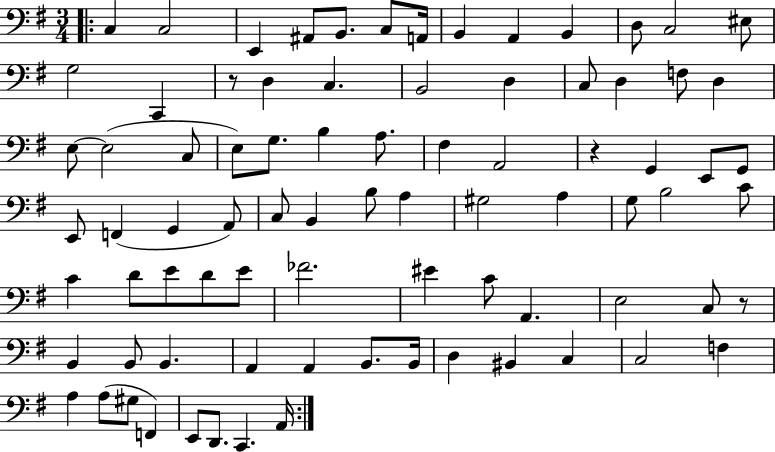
{
  \clef bass
  \numericTimeSignature
  \time 3/4
  \key g \major
  \repeat volta 2 { \bar ".|:" c4 c2 | e,4 ais,8 b,8. c8 a,16 | b,4 a,4 b,4 | d8 c2 eis8 | \break g2 c,4 | r8 d4 c4. | b,2 d4 | c8 d4 f8 d4 | \break e8~ e2( c8 | e8) g8. b4 a8. | fis4 a,2 | r4 g,4 e,8 g,8 | \break e,8 f,4( g,4 a,8) | c8 b,4 b8 a4 | gis2 a4 | g8 b2 c'8 | \break c'4 d'8 e'8 d'8 e'8 | fes'2. | eis'4 c'8 a,4. | e2 c8 r8 | \break b,4 b,8 b,4. | a,4 a,4 b,8. b,16 | d4 bis,4 c4 | c2 f4 | \break a4 a8( gis8 f,4) | e,8 d,8. c,4. a,16 | }
}